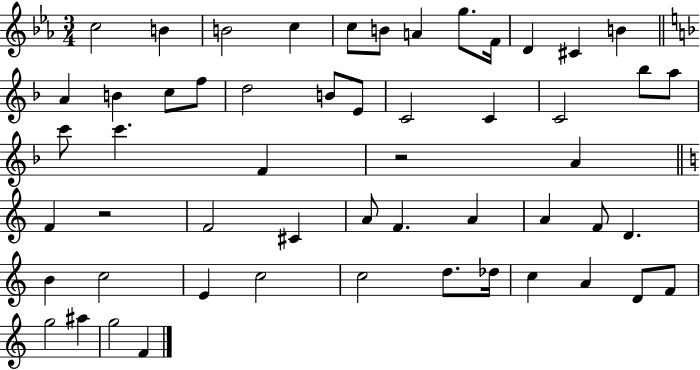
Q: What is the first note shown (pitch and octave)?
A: C5